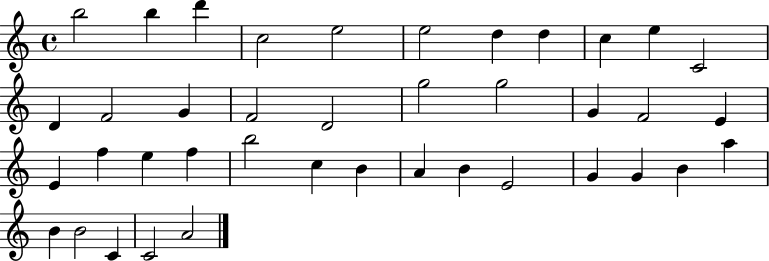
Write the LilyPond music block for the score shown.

{
  \clef treble
  \time 4/4
  \defaultTimeSignature
  \key c \major
  b''2 b''4 d'''4 | c''2 e''2 | e''2 d''4 d''4 | c''4 e''4 c'2 | \break d'4 f'2 g'4 | f'2 d'2 | g''2 g''2 | g'4 f'2 e'4 | \break e'4 f''4 e''4 f''4 | b''2 c''4 b'4 | a'4 b'4 e'2 | g'4 g'4 b'4 a''4 | \break b'4 b'2 c'4 | c'2 a'2 | \bar "|."
}